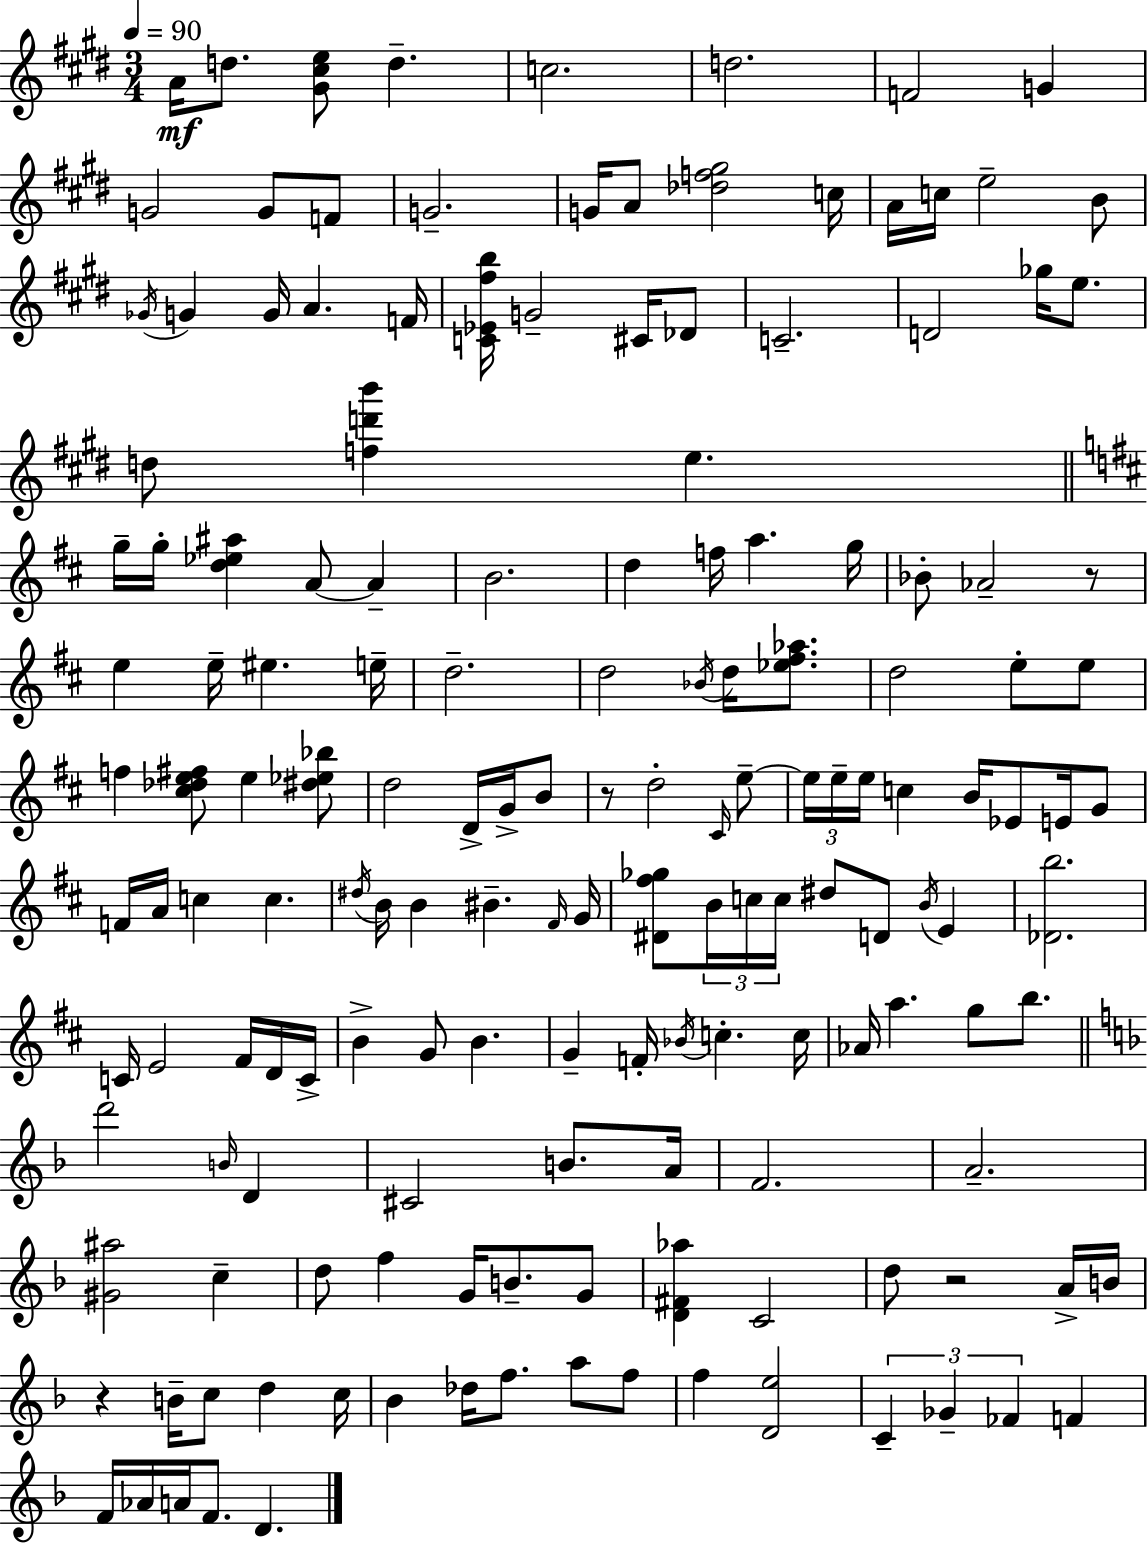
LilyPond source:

{
  \clef treble
  \numericTimeSignature
  \time 3/4
  \key e \major
  \tempo 4 = 90
  a'16\mf d''8. <gis' cis'' e''>8 d''4.-- | c''2. | d''2. | f'2 g'4 | \break g'2 g'8 f'8 | g'2.-- | g'16 a'8 <des'' f'' gis''>2 c''16 | a'16 c''16 e''2-- b'8 | \break \acciaccatura { ges'16 } g'4 g'16 a'4. f'16 | <c' ees' fis'' b''>16 g'2-- cis'16 des'8 | c'2.-- | d'2 ges''16 e''8. | \break d''8 <f'' d''' b'''>4 e''4. | \bar "||" \break \key d \major g''16-- g''16-. <d'' ees'' ais''>4 a'8~ a'4-- | b'2. | d''4 f''16 a''4. g''16 | bes'8-. aes'2-- r8 | \break e''4 e''16-- eis''4. e''16-- | d''2.-- | d''2 \acciaccatura { bes'16 } d''16 <ees'' fis'' aes''>8. | d''2 e''8-. e''8 | \break f''4 <cis'' des'' e'' fis''>8 e''4 <dis'' ees'' bes''>8 | d''2 d'16-> g'16-> b'8 | r8 d''2-. \grace { cis'16 } e''8--~ | \tuplet 3/2 { e''16 e''16-- e''16 } c''4 b'16 ees'8 e'16 g'8 | \break f'16 a'16 c''4 c''4. | \acciaccatura { dis''16 } b'16 b'4 bis'4.-- \grace { fis'16 } g'16 | <dis' fis'' ges''>8 \tuplet 3/2 { b'16 c''16 c''16 } dis''8 d'8 \acciaccatura { b'16 } e'4 | <des' b''>2. | \break c'16 e'2 fis'16 d'16 c'16-> | b'4-> g'8 b'4. | g'4-- f'16-. \acciaccatura { bes'16 } c''4.-. c''16 | aes'16 a''4. g''8 b''8. | \break \bar "||" \break \key f \major d'''2 \grace { b'16 } d'4 | cis'2 b'8. a'16 | f'2. | a'2.-- | \break <gis' ais''>2 c''4-- | d''8 f''4 g'16 b'8.-- g'8 | <d' fis' aes''>4 c'2 | d''8 r2 a'16-> b'16 | \break r4 b'16-- c''8 d''4 c''16 | bes'4 des''16 f''8. a''8 f''8 | f''4 <d' e''>2 | \tuplet 3/2 { c'4-- ges'4-- fes'4 } f'4 | \break f'16 aes'16 a'16 f'8. d'4. | \bar "|."
}